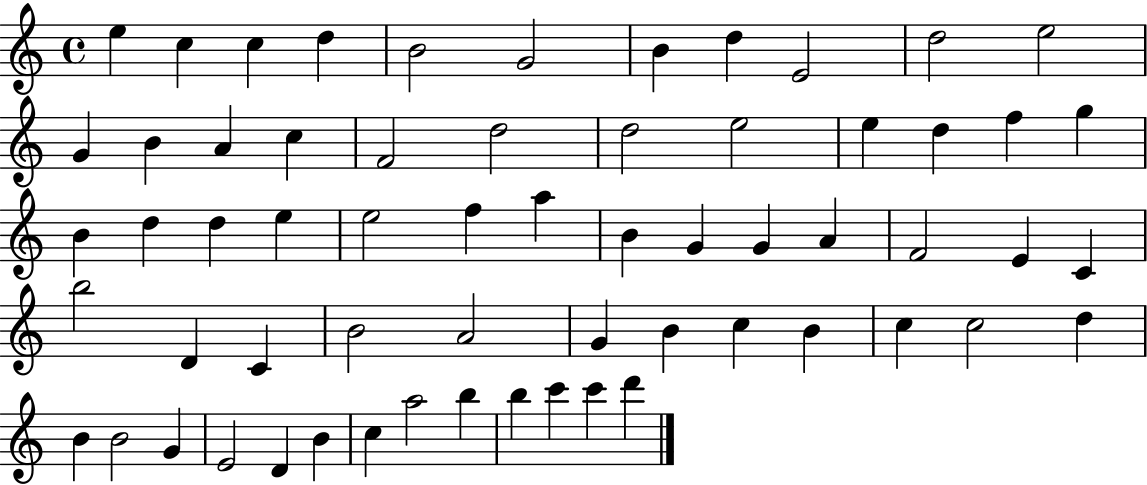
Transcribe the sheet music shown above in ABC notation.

X:1
T:
M:C
L:1/8
K:C
e2 c2 c2 d2 | B4 G4 | B2 d2 E4 | d4 e4 |
G2 B2 A2 c2 | F4 d4 | d4 e4 | e2 d2 f2 g2 |
B2 d2 d2 e2 | e4 f2 a2 | B2 G2 G2 A2 | F4 E2 C2 |
b4 D2 C2 | B4 A4 | G2 B2 c2 B2 | c2 c4 d2 |
B2 B4 G2 | E4 D2 B2 | c2 a4 b2 | b2 c'2 c'2 d'2 |]